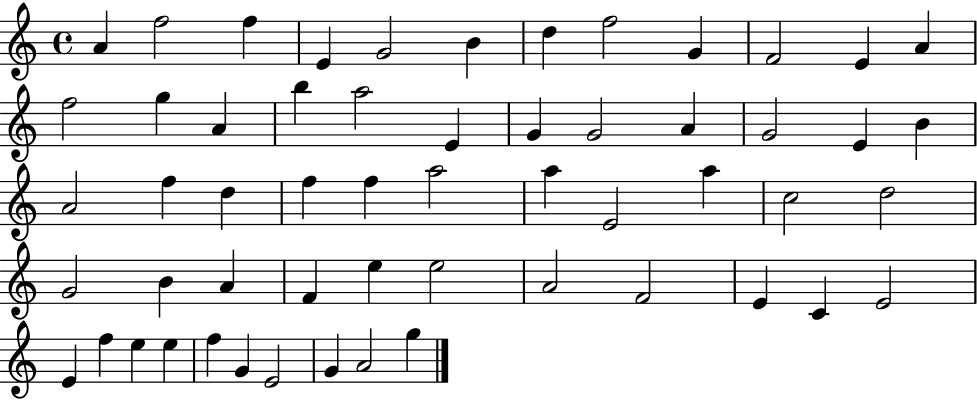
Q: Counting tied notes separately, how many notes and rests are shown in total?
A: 56